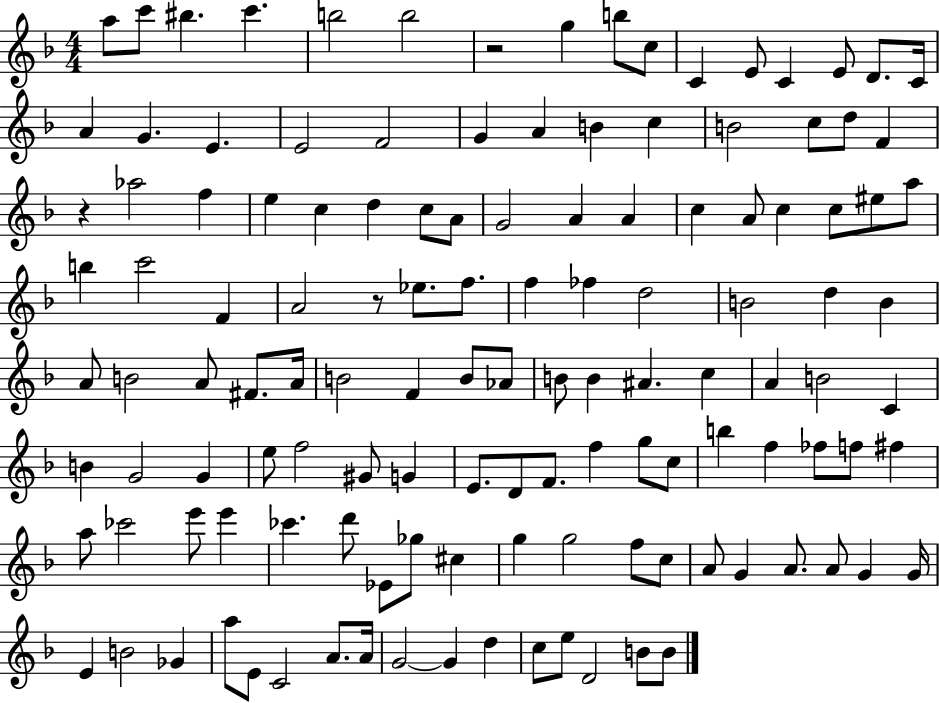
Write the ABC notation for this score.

X:1
T:
M:4/4
L:1/8
K:F
a c' ^b3 c'3 | =b4 =b4 | z4 g2 =b c | C2 E C2 E D3/2 C/2 |
A2 G3 E3 | E4 F4 | G2 A2 =B2 c2 | =B4 c d F2 |
z2 _a4 f2 | e2 c2 d2 c A | G4 A2 A2 | c2 A c2 c ^e a |
=b2 c'4 F2 | A4 z _e3/2 f3/2 | f2 _f2 d4 | =B4 d2 =B2 |
A =B4 A ^F3/2 A/2 | =B4 F2 =B _A | =B =B2 ^A3 c2 | A2 =B4 C2 |
=B2 G4 G2 | e f4 ^G =G2 | E3/2 D F3/2 f2 g c | =b2 f2 _f =f ^f2 |
a _c'4 e' e'2 | _c'3 d' _E _g ^c2 | g2 g4 f c | A G2 A3/2 A G2 G/2 |
E2 =B4 _G2 | a E C4 A3/2 A/2 | G4- G2 d2 | c e D4 =B =B |]